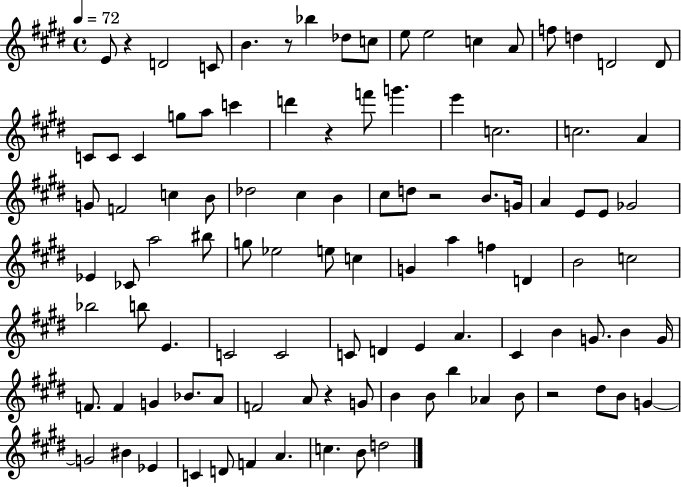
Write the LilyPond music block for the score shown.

{
  \clef treble
  \time 4/4
  \defaultTimeSignature
  \key e \major
  \tempo 4 = 72
  e'8 r4 d'2 c'8 | b'4. r8 bes''4 des''8 c''8 | e''8 e''2 c''4 a'8 | f''8 d''4 d'2 d'8 | \break c'8 c'8 c'4 g''8 a''8 c'''4 | d'''4 r4 f'''8 g'''4. | e'''4 c''2. | c''2. a'4 | \break g'8 f'2 c''4 b'8 | des''2 cis''4 b'4 | cis''8 d''8 r2 b'8. g'16 | a'4 e'8 e'8 ges'2 | \break ees'4 ces'8 a''2 bis''8 | g''8 ees''2 e''8 c''4 | g'4 a''4 f''4 d'4 | b'2 c''2 | \break bes''2 b''8 e'4. | c'2 c'2 | c'8 d'4 e'4 a'4. | cis'4 b'4 g'8. b'4 g'16 | \break f'8. f'4 g'4 bes'8. a'8 | f'2 a'8 r4 g'8 | b'4 b'8 b''4 aes'4 b'8 | r2 dis''8 b'8 g'4~ | \break g'2 bis'4 ees'4 | c'4 d'8 f'4 a'4. | c''4. b'8 d''2 | \bar "|."
}